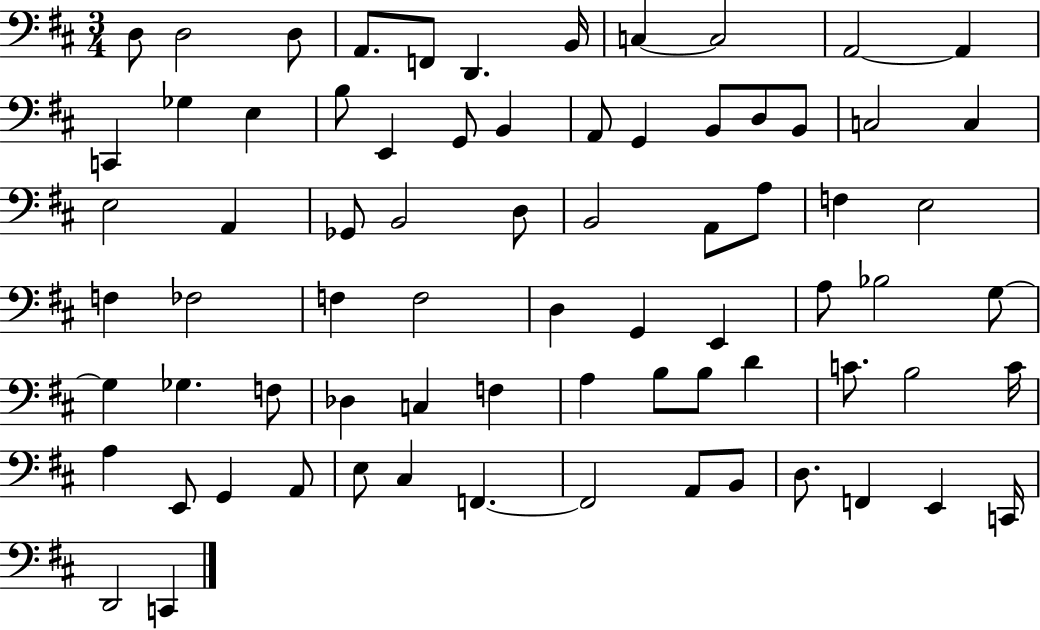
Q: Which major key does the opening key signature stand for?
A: D major